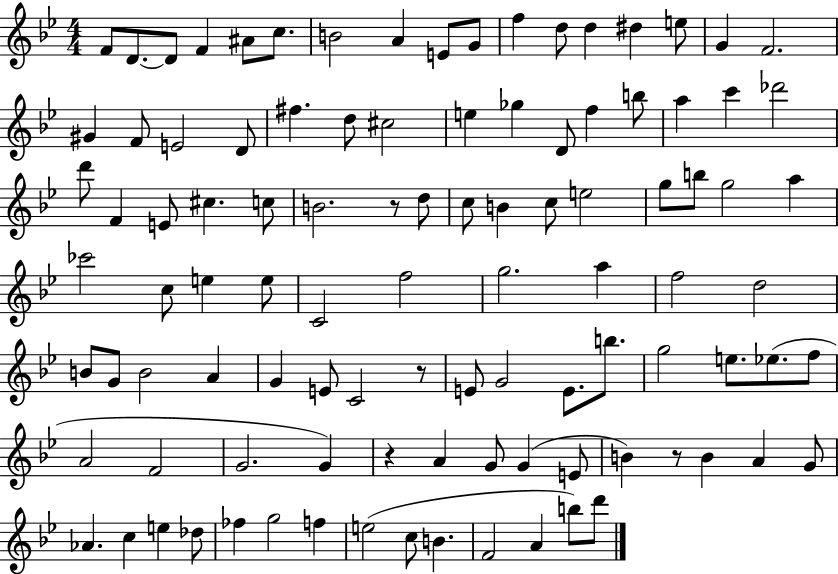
F4/e D4/e. D4/e F4/q A#4/e C5/e. B4/h A4/q E4/e G4/e F5/q D5/e D5/q D#5/q E5/e G4/q F4/h. G#4/q F4/e E4/h D4/e F#5/q. D5/e C#5/h E5/q Gb5/q D4/e F5/q B5/e A5/q C6/q Db6/h D6/e F4/q E4/e C#5/q. C5/e B4/h. R/e D5/e C5/e B4/q C5/e E5/h G5/e B5/e G5/h A5/q Cb6/h C5/e E5/q E5/e C4/h F5/h G5/h. A5/q F5/h D5/h B4/e G4/e B4/h A4/q G4/q E4/e C4/h R/e E4/e G4/h E4/e. B5/e. G5/h E5/e. Eb5/e. F5/e A4/h F4/h G4/h. G4/q R/q A4/q G4/e G4/q E4/e B4/q R/e B4/q A4/q G4/e Ab4/q. C5/q E5/q Db5/e Fb5/q G5/h F5/q E5/h C5/e B4/q. F4/h A4/q B5/e D6/e